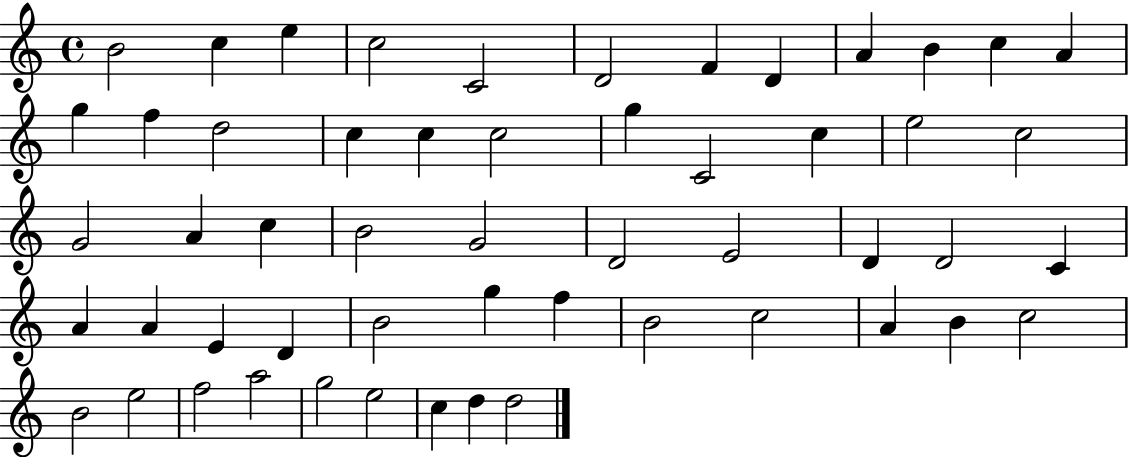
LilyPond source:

{
  \clef treble
  \time 4/4
  \defaultTimeSignature
  \key c \major
  b'2 c''4 e''4 | c''2 c'2 | d'2 f'4 d'4 | a'4 b'4 c''4 a'4 | \break g''4 f''4 d''2 | c''4 c''4 c''2 | g''4 c'2 c''4 | e''2 c''2 | \break g'2 a'4 c''4 | b'2 g'2 | d'2 e'2 | d'4 d'2 c'4 | \break a'4 a'4 e'4 d'4 | b'2 g''4 f''4 | b'2 c''2 | a'4 b'4 c''2 | \break b'2 e''2 | f''2 a''2 | g''2 e''2 | c''4 d''4 d''2 | \break \bar "|."
}